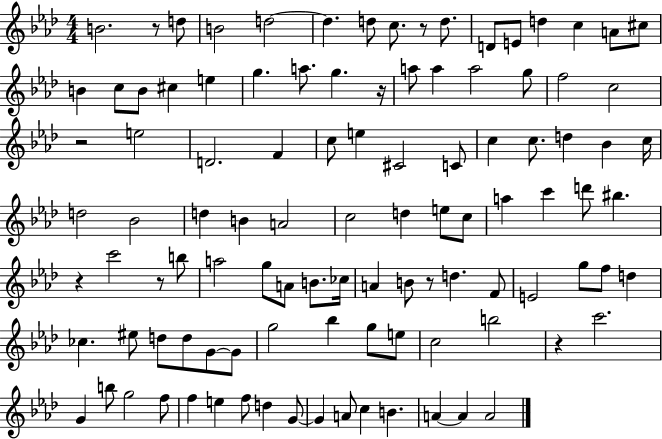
X:1
T:
M:4/4
L:1/8
K:Ab
=B6 z =d | =B4 =d4- | =d3 =d c3/2 z =d3/2 | =D =E =d2 c2 =A ^c |
=B2 c =B ^c2 =e2 | g3 =a3/2 g3 z/2 | =a =a2 =a4 g | f4 c4 |
z4 =e4 | =D6 F2 | c =e2 ^C4 =C | c2 c3/2 =d2 B2 c/2 |
=d4 B4 | =d2 =B2 =A4 | c4 =d2 =e c | =a2 c'2 =d' ^b3 |
z2 c'4 z =b | =a4 g =A =B3/2 _c/2 | =A2 =B z =d3 F | =E4 g f =d2 |
_c3 ^e =d =d G- G | g4 b2 g =e | c4 =b4 | z2 c'6 |
G2 =b g4 f | f2 =e2 f =d2 G- | G2 =A c2 =B3 | =A2- =A2 =A4 |]